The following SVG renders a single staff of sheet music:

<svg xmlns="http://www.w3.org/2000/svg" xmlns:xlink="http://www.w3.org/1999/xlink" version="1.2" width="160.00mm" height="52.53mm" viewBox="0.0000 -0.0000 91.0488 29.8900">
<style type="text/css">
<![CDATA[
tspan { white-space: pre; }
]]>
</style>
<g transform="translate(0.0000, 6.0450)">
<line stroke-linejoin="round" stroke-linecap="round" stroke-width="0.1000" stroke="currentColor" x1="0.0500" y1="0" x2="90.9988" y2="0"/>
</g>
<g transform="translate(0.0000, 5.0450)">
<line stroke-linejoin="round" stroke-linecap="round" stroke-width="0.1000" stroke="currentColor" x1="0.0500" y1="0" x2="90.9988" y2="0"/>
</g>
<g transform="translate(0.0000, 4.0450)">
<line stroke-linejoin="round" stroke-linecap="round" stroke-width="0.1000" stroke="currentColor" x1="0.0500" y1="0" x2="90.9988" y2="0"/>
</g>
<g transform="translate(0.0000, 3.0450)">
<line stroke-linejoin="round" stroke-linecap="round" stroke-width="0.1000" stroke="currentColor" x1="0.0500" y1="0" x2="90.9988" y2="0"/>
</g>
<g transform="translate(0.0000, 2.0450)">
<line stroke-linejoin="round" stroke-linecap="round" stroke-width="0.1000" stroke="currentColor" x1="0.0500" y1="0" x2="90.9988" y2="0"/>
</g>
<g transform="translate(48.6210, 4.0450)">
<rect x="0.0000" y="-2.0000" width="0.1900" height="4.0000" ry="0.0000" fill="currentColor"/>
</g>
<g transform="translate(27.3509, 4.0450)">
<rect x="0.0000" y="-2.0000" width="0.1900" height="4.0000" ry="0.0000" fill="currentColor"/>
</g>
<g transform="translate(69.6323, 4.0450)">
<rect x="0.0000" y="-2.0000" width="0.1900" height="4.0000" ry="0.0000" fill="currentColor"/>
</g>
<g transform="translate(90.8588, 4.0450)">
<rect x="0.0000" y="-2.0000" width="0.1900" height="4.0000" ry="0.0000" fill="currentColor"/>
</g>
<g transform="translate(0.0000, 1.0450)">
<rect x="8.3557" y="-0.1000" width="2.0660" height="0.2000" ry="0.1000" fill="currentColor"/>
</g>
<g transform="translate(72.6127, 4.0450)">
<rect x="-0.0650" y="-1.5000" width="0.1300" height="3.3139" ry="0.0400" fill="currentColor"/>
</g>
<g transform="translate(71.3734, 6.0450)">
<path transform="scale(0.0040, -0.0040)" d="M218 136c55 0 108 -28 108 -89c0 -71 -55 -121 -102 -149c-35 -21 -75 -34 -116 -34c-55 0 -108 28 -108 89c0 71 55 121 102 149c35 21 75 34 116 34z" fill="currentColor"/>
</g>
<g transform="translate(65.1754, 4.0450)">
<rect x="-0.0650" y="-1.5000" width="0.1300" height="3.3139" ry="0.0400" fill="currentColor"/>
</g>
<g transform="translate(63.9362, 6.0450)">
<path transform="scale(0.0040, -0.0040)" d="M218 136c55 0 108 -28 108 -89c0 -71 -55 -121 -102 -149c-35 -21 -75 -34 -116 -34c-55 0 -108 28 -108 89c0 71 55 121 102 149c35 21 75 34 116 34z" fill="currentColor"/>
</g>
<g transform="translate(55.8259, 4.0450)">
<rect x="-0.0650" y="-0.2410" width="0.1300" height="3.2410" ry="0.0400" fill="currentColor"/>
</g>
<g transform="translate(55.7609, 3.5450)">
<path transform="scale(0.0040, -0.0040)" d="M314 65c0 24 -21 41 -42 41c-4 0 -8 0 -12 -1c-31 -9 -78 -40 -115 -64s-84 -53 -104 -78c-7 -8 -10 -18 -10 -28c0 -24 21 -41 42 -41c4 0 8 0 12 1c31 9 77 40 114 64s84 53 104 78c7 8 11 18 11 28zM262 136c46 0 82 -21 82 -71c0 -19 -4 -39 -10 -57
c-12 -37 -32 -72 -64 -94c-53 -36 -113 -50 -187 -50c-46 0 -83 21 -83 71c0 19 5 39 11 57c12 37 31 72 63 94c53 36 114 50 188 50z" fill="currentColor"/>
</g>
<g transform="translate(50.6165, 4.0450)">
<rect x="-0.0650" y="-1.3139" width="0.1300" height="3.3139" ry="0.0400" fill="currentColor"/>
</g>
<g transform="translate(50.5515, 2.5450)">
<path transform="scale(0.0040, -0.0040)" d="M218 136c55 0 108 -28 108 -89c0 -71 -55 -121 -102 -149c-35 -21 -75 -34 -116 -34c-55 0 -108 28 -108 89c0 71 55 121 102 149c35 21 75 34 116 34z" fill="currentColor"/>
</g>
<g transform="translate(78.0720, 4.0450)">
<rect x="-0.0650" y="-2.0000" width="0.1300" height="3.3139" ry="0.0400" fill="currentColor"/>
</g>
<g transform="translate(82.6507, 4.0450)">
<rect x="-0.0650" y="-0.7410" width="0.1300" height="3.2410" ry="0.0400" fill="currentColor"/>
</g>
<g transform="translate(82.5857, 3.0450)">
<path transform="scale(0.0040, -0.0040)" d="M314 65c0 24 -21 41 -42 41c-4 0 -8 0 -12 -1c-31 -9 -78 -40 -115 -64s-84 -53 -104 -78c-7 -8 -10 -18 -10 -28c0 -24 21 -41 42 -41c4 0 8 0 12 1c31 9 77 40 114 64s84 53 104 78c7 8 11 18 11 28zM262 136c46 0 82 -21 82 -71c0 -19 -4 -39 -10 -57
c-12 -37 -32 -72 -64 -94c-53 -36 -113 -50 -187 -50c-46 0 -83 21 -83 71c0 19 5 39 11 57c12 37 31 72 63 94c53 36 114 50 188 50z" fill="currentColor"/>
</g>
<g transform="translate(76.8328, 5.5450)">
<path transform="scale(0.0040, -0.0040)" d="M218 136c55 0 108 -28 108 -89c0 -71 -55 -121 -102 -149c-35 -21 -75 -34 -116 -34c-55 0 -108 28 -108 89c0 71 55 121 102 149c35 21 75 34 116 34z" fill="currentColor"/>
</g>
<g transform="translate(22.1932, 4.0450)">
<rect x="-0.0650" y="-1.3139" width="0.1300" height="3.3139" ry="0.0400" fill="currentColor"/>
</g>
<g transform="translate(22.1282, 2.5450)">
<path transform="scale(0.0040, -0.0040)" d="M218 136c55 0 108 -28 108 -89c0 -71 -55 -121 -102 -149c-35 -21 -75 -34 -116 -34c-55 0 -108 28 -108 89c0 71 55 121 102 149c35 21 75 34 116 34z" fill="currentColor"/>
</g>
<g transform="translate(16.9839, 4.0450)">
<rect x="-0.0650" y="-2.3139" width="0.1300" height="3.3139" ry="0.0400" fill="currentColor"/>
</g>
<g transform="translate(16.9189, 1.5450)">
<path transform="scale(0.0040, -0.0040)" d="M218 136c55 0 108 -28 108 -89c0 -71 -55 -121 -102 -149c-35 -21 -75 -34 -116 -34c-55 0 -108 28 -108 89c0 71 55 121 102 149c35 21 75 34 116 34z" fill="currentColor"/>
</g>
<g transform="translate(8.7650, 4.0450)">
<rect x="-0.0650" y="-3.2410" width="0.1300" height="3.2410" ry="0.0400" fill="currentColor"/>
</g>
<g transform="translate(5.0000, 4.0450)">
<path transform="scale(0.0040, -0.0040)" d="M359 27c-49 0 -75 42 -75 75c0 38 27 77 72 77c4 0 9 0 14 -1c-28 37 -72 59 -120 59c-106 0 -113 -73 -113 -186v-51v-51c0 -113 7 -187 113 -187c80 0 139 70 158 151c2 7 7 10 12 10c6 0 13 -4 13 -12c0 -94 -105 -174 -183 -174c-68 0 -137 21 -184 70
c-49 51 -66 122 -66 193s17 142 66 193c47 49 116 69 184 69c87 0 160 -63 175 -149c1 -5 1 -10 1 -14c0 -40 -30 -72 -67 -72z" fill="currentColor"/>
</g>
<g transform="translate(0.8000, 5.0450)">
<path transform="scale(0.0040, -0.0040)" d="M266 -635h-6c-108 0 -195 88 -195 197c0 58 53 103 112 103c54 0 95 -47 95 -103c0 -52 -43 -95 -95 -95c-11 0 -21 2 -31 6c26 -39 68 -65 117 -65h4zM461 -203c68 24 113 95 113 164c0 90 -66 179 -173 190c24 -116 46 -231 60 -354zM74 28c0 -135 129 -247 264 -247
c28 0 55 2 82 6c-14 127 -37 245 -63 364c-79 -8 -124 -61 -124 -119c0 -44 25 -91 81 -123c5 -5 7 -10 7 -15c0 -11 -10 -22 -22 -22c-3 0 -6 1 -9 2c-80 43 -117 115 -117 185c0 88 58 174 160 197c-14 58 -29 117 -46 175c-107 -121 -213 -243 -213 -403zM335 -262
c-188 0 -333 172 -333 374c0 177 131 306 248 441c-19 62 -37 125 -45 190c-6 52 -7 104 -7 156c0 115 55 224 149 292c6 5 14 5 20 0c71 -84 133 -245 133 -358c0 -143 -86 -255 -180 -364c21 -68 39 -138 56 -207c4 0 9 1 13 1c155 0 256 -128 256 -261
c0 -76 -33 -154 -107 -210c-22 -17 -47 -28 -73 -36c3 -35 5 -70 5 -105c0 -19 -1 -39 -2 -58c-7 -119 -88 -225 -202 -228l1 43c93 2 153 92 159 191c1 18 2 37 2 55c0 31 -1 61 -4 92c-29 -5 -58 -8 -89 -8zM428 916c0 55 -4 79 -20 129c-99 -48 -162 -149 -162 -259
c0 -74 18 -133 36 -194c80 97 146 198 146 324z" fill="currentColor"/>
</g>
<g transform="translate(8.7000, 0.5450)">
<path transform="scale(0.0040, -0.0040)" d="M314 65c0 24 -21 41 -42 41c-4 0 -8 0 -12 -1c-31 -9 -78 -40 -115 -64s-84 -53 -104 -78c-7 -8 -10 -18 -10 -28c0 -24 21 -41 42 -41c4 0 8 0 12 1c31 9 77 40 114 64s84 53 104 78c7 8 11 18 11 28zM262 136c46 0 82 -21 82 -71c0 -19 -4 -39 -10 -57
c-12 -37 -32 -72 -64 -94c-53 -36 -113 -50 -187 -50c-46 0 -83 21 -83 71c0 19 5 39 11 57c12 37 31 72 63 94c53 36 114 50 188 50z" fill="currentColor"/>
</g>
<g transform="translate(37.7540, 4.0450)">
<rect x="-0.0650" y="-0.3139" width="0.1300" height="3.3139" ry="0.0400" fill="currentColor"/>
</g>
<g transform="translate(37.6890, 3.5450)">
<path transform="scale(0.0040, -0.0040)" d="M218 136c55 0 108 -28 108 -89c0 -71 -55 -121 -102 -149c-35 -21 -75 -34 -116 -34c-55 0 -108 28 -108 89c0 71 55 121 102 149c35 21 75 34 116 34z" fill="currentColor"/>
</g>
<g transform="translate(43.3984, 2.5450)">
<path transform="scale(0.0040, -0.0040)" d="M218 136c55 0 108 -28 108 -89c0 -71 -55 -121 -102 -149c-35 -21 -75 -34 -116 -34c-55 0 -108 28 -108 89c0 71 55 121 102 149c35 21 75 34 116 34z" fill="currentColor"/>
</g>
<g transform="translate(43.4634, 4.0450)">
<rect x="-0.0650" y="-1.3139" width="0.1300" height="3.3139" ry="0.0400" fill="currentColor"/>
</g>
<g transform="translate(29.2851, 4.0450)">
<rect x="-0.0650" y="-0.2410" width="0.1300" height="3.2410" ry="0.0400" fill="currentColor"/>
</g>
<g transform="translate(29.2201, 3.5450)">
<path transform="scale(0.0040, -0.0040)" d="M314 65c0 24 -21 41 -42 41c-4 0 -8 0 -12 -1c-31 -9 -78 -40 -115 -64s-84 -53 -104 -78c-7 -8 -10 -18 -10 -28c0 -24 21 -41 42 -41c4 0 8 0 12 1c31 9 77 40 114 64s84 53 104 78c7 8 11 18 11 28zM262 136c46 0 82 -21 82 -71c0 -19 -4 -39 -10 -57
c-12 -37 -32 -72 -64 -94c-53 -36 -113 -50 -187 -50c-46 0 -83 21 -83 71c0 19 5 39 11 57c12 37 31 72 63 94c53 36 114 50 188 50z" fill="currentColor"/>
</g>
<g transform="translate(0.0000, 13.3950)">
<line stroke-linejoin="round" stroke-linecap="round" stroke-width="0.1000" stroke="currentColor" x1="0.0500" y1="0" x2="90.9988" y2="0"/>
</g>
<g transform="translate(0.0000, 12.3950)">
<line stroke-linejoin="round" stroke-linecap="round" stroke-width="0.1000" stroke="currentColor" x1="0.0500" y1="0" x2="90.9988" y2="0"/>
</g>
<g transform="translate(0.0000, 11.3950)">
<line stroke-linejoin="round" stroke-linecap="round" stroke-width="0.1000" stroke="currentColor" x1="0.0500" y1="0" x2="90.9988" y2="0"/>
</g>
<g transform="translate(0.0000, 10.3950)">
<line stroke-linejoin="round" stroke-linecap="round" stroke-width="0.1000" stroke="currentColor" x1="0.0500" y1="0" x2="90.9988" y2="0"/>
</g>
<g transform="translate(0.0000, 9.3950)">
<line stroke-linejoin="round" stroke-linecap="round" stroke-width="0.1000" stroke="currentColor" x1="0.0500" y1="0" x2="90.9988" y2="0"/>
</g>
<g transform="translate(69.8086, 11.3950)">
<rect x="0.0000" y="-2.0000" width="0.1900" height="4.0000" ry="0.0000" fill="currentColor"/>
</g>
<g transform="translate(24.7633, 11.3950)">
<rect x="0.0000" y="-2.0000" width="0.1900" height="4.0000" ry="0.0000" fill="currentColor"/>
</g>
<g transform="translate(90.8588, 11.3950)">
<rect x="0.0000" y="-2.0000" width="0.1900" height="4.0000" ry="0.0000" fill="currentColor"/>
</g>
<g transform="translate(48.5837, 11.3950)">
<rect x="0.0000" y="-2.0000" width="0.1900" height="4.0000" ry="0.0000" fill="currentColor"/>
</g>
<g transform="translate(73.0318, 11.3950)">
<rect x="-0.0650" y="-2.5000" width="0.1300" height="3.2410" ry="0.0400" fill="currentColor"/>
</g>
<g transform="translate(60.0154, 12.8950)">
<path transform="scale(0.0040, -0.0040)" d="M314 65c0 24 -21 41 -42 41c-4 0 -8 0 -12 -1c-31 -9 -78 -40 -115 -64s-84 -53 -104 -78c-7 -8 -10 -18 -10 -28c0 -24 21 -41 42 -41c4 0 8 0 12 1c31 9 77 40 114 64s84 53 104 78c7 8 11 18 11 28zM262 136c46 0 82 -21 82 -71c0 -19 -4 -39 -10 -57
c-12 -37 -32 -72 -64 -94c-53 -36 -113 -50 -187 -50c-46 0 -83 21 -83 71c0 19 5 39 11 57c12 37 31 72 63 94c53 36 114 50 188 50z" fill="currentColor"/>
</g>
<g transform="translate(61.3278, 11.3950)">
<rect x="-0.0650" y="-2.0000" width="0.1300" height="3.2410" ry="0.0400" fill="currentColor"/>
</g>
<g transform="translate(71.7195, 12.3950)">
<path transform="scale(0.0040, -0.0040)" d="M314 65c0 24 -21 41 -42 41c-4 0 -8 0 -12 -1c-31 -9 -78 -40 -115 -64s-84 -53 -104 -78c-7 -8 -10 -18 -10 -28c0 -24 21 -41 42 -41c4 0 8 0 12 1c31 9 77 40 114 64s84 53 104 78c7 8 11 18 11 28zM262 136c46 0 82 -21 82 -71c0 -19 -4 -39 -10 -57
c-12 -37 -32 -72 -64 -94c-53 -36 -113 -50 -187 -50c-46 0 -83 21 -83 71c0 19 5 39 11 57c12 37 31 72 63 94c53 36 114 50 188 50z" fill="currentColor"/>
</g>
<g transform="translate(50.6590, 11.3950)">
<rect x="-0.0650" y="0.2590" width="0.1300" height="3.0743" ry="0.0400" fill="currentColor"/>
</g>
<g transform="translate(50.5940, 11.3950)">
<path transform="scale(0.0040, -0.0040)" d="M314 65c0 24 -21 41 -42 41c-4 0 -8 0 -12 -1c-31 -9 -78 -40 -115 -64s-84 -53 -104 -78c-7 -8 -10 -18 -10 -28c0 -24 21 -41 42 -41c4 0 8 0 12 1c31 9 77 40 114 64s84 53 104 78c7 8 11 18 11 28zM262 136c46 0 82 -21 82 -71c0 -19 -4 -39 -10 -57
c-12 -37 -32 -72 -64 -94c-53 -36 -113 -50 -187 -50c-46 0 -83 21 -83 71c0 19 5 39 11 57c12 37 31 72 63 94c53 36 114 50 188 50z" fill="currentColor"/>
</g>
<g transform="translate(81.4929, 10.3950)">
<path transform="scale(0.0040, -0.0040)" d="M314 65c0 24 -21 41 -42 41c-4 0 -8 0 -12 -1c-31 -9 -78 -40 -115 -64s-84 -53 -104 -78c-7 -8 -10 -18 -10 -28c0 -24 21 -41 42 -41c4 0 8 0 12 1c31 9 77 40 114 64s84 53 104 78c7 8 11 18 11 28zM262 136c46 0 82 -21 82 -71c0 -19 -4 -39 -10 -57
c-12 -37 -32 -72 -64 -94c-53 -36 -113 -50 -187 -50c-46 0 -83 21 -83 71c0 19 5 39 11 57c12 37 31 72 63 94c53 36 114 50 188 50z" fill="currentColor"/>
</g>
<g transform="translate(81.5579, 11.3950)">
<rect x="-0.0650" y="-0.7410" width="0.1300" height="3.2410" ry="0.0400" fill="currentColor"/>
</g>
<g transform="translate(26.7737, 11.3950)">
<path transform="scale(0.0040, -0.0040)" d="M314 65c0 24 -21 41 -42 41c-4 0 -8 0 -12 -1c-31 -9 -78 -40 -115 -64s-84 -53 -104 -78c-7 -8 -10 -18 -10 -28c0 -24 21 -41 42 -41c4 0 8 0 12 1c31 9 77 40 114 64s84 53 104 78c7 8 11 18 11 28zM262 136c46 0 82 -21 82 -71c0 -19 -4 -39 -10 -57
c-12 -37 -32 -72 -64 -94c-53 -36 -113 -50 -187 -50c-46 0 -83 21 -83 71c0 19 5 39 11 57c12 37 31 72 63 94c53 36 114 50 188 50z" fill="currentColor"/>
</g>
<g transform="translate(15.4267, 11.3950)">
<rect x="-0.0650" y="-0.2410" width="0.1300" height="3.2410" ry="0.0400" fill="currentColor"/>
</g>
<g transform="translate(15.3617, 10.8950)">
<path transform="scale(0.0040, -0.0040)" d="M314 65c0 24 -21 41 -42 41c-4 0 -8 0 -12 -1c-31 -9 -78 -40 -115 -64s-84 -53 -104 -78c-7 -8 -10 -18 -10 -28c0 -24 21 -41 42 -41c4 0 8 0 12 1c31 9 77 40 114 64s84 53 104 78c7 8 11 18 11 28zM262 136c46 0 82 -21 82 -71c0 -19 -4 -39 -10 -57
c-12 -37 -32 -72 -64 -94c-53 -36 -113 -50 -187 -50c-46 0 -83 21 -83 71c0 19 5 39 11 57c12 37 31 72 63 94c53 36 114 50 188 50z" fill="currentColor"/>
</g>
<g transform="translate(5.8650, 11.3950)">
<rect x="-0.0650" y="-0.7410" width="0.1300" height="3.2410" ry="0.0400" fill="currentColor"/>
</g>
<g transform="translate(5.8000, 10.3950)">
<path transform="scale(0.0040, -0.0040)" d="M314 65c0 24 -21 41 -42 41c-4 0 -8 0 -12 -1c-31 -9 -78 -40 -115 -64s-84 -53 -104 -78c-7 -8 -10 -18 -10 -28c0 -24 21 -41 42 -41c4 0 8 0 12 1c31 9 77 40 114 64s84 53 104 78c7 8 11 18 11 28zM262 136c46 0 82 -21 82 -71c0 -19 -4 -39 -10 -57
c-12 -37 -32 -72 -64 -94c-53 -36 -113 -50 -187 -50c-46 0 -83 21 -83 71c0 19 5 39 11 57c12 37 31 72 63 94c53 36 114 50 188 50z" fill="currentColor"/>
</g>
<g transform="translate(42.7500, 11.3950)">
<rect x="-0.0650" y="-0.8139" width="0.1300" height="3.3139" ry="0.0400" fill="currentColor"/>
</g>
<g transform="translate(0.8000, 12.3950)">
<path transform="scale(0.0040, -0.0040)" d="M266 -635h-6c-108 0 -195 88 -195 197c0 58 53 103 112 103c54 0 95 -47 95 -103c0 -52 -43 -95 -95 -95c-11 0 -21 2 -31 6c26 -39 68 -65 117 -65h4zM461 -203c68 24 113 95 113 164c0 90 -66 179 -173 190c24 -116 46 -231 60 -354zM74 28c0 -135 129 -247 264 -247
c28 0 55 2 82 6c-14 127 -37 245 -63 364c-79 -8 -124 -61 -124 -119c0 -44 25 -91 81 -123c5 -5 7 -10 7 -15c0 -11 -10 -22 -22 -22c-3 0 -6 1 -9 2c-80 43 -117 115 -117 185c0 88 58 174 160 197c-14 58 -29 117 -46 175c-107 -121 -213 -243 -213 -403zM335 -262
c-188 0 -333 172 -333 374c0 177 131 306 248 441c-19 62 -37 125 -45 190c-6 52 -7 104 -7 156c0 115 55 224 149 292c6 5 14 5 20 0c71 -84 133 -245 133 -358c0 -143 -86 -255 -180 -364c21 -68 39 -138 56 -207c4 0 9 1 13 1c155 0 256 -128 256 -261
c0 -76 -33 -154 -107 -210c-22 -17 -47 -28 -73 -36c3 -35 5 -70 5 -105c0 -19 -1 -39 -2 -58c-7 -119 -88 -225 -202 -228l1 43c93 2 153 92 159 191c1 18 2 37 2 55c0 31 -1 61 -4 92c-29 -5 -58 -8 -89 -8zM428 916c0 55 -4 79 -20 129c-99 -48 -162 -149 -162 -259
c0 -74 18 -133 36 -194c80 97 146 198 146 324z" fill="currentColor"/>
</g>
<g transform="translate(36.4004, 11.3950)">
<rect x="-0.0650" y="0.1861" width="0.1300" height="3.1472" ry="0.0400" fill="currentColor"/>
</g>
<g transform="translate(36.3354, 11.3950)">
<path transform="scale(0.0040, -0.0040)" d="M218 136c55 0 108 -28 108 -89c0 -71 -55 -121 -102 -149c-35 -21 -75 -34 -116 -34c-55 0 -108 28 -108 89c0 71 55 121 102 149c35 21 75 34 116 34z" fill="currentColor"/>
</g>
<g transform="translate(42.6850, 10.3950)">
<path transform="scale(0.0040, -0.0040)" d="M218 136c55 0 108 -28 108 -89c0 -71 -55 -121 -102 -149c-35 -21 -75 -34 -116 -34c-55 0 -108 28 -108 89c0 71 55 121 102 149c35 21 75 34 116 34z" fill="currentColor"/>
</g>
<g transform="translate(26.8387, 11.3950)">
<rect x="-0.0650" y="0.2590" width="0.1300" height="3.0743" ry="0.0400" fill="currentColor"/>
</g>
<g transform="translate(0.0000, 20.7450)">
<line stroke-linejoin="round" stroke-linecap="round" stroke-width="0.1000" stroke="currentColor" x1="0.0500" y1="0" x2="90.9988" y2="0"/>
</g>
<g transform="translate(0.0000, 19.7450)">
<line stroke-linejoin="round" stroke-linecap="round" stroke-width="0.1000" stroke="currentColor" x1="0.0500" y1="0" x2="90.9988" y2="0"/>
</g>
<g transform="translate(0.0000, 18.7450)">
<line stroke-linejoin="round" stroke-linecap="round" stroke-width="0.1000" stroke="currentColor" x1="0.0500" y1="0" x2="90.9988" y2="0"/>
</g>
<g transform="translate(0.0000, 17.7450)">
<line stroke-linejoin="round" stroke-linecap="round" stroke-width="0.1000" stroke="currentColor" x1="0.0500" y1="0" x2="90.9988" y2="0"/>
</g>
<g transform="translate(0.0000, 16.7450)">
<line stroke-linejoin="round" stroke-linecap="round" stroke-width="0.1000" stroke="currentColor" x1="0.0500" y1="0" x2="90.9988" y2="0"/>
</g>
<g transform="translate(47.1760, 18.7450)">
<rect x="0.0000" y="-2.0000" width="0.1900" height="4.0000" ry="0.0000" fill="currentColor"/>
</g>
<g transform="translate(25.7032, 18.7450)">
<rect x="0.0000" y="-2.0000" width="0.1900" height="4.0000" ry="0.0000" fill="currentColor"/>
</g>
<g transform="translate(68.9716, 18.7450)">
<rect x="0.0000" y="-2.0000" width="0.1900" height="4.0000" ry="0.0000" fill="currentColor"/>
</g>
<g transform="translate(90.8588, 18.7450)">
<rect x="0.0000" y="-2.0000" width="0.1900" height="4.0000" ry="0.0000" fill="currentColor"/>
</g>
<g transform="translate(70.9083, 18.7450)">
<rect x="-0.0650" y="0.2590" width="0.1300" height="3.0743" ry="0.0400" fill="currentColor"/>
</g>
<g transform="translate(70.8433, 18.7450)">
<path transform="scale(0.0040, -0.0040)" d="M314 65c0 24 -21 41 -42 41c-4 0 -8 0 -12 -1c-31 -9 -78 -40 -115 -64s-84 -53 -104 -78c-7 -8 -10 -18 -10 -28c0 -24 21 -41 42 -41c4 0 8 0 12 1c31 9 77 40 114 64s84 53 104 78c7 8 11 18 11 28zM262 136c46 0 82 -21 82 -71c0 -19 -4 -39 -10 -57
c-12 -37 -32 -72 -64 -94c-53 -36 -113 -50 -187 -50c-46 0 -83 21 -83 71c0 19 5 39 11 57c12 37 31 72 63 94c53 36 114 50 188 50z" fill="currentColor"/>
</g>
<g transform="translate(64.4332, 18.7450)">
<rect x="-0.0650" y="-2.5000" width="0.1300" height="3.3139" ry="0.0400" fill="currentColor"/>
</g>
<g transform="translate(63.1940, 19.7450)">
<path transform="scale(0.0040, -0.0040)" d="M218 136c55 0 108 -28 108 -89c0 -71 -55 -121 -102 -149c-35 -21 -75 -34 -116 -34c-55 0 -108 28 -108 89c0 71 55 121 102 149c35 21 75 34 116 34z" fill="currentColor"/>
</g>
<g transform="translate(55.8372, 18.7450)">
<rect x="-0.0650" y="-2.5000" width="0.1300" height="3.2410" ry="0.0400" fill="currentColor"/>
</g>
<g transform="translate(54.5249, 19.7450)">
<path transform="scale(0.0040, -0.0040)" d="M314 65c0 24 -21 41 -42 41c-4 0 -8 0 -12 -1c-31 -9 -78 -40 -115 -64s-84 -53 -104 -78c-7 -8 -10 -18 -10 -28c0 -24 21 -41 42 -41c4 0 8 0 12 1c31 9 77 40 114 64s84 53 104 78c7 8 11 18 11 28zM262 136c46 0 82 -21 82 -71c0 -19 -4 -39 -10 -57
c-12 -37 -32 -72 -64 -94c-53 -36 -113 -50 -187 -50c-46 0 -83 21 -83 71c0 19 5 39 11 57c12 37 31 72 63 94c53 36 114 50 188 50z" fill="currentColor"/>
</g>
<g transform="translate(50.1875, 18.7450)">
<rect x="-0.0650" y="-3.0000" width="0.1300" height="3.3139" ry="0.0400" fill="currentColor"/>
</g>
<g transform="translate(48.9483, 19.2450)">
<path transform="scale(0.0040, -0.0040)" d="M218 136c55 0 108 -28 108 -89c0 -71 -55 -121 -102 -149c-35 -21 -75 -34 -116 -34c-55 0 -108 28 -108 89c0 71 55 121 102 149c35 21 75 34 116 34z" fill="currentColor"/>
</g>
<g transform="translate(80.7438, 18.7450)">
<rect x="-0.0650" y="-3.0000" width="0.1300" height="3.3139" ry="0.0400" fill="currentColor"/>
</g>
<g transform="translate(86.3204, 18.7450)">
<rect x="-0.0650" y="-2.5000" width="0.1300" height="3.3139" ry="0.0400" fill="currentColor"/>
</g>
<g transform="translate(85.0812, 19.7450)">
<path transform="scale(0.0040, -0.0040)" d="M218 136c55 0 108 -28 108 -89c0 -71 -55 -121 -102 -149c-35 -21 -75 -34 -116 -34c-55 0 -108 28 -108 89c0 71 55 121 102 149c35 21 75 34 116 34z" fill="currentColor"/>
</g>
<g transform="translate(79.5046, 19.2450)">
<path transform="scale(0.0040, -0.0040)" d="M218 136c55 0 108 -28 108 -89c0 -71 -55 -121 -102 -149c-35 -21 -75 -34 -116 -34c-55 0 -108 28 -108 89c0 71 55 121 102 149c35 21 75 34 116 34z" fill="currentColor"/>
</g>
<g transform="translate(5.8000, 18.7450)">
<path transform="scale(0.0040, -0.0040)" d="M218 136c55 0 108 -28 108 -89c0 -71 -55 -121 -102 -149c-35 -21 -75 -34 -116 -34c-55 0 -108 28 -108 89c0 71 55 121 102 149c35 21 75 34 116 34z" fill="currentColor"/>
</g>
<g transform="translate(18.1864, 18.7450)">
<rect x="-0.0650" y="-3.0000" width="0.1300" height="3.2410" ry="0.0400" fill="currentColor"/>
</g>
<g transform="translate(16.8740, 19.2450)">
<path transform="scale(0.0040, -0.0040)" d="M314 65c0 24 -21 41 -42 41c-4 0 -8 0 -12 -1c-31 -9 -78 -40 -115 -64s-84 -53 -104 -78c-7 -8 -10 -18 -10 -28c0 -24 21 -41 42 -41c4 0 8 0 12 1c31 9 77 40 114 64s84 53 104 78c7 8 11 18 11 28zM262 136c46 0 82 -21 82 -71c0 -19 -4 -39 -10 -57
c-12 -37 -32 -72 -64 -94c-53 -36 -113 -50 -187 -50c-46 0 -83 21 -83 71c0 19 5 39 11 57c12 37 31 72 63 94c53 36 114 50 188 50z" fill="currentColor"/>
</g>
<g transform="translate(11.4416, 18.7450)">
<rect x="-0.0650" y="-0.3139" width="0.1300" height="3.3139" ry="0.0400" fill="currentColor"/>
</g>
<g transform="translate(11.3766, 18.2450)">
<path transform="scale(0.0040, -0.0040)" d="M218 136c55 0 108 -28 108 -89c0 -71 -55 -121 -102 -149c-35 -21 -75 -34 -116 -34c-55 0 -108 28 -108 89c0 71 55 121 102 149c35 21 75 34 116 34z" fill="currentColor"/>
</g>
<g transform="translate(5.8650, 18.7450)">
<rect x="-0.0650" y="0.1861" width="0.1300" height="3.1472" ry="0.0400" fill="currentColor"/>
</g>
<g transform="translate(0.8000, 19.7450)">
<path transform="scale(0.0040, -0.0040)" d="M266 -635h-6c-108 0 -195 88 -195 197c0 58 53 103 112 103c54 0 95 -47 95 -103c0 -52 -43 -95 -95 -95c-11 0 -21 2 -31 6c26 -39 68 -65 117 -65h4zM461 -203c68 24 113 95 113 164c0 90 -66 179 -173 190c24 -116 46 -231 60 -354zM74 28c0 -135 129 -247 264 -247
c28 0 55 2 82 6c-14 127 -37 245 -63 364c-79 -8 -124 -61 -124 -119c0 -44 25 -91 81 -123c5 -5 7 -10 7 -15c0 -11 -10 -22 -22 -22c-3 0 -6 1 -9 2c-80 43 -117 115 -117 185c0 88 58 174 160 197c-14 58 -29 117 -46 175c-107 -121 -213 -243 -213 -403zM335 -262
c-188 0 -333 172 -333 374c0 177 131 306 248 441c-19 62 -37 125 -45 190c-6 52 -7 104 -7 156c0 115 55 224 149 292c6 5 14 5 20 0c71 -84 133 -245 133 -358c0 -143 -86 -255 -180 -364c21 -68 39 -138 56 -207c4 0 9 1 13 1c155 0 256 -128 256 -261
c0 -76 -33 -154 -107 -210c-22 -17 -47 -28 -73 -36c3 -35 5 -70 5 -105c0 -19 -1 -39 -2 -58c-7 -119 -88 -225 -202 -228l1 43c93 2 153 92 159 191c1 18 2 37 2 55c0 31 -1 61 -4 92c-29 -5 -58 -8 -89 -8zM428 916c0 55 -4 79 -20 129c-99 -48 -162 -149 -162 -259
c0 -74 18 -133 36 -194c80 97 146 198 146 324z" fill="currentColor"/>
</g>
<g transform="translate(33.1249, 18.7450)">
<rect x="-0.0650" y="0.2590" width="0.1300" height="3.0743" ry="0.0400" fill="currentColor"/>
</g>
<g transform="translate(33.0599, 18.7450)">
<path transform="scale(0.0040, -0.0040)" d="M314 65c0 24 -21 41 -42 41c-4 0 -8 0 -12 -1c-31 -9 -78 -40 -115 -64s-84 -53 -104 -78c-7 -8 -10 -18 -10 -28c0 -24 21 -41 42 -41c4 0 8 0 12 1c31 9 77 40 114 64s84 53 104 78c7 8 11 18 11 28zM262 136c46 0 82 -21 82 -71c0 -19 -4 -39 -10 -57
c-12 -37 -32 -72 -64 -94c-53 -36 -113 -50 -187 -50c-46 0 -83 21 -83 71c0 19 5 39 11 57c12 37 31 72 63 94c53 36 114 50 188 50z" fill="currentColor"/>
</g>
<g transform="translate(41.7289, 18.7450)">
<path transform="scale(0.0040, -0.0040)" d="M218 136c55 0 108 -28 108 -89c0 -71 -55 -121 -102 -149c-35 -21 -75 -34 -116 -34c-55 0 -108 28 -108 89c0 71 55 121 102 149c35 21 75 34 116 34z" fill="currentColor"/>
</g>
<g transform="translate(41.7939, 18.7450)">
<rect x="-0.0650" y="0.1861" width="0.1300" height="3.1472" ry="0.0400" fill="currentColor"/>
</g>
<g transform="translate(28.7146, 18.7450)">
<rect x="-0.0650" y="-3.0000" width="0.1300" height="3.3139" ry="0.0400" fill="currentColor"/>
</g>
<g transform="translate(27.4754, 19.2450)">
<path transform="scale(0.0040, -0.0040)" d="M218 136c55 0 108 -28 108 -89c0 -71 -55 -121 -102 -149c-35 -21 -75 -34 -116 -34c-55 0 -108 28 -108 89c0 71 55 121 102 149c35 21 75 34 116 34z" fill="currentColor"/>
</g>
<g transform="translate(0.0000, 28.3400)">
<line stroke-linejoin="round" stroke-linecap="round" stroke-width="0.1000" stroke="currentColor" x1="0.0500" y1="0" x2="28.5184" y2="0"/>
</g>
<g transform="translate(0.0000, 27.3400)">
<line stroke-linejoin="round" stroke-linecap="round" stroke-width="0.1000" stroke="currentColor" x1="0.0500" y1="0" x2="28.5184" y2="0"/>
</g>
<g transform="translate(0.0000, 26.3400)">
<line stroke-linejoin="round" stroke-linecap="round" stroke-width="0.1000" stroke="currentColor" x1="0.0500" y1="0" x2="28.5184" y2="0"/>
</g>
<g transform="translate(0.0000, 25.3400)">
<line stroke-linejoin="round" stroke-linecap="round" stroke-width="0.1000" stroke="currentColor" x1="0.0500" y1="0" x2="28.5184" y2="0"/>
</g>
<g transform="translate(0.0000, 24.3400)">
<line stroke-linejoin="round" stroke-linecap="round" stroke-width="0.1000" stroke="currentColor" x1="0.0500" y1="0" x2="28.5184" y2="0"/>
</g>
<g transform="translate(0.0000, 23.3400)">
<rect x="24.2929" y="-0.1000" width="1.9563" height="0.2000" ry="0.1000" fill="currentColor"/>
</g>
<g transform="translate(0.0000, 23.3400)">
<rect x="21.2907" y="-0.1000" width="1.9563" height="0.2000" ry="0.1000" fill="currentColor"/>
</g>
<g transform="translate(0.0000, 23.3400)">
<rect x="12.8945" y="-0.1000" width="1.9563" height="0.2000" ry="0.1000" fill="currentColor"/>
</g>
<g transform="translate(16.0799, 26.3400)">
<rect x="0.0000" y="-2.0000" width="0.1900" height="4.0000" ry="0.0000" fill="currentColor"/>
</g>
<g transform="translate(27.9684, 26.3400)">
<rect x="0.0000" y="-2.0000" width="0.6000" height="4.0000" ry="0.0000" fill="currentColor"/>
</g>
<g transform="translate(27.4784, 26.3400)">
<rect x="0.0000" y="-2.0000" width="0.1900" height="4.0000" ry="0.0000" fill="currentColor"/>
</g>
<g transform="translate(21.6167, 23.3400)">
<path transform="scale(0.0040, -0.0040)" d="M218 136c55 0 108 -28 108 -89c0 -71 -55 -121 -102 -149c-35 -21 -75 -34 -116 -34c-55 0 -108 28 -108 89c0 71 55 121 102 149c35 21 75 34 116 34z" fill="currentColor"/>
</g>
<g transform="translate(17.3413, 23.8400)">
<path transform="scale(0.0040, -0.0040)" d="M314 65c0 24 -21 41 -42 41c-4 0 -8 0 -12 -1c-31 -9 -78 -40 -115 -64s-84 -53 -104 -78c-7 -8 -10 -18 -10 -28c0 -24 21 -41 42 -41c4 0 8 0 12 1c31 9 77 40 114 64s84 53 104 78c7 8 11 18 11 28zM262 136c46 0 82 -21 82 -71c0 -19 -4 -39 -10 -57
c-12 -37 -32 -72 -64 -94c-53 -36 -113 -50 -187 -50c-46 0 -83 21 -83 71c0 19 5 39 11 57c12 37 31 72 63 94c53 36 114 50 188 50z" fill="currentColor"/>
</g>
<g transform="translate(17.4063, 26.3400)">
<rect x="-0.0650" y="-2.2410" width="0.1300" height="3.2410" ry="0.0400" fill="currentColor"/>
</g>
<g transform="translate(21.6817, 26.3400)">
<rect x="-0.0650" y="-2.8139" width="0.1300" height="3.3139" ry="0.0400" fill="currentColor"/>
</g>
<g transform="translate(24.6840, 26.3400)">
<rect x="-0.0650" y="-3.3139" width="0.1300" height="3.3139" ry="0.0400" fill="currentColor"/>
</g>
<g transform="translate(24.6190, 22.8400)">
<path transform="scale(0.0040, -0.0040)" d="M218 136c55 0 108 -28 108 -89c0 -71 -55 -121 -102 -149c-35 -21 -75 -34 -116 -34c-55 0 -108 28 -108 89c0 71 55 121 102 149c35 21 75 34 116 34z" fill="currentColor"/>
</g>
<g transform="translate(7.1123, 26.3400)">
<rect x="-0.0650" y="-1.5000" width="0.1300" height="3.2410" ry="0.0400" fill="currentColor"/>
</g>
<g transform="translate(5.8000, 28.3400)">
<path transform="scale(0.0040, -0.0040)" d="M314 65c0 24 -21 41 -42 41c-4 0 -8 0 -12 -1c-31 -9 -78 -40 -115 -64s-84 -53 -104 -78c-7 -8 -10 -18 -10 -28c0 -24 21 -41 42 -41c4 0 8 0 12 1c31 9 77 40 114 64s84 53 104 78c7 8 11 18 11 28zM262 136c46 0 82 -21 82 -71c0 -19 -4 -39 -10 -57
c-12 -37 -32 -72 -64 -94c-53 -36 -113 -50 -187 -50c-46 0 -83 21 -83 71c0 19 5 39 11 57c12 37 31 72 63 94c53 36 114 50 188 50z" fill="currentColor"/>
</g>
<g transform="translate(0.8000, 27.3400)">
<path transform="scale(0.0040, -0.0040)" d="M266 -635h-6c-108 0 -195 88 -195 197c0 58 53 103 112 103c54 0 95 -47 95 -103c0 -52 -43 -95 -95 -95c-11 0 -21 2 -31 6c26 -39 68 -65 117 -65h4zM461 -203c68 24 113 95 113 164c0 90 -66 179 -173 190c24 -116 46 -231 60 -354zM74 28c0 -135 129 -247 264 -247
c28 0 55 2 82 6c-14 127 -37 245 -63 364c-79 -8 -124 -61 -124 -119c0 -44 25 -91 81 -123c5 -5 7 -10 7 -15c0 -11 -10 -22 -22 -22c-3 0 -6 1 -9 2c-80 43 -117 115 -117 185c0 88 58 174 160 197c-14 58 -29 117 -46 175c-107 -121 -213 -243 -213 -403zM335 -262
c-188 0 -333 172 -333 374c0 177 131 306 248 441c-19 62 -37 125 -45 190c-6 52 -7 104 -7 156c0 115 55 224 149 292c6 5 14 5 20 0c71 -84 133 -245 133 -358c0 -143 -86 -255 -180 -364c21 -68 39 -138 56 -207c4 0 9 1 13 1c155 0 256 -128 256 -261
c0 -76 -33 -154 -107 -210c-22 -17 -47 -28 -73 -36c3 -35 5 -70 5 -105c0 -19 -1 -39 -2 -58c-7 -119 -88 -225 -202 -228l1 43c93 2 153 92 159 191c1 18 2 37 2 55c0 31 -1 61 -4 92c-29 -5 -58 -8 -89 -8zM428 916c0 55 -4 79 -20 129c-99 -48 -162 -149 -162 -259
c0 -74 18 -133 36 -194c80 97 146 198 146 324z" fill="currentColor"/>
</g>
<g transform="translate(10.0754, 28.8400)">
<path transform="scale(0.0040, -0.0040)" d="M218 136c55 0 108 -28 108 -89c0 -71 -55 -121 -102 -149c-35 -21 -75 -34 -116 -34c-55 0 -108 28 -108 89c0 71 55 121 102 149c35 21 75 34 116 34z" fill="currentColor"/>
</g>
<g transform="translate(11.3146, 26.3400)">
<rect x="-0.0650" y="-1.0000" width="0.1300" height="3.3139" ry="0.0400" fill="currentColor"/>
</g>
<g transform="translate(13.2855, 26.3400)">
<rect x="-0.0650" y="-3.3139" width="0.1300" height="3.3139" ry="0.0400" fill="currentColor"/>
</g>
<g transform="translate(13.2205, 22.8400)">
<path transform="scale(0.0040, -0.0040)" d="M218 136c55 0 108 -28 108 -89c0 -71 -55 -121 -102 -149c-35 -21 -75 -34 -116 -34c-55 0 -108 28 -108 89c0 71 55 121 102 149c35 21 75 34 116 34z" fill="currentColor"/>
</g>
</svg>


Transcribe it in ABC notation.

X:1
T:
M:C
L:1/8
K:C
b4 g2 e2 | c4 c2 e2 | e2 c4 E2 | E2 F2 d4 |
d4 c4 | B4 B2 d2 | B4 F4 | G4 d4 |
B2 c2 A4 | A2 B4 B2 | A2 G4 G2 | B4 A2 G2 |
E4 D2 b2 | g4 a2 b2 |]